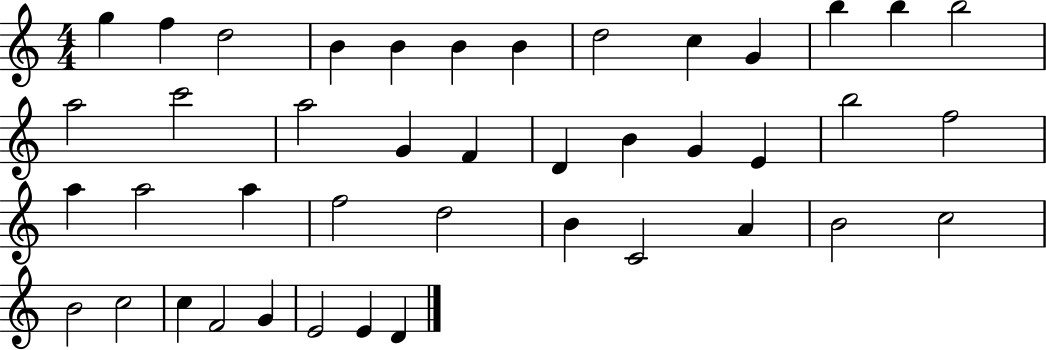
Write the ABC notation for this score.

X:1
T:
M:4/4
L:1/8
K:C
g2 f2 d4 | B2 B2 B2 B2 | d4 c2 G2 | b2 b2 b4 |
a4 c'4 | a4 G2 F2 | D2 B2 G2 E2 | b4 f4 |
a2 a4 a2 | f4 d4 | B2 C4 A2 | B4 c4 |
B4 c4 | c2 F4 G2 | E4 E2 D2 |]